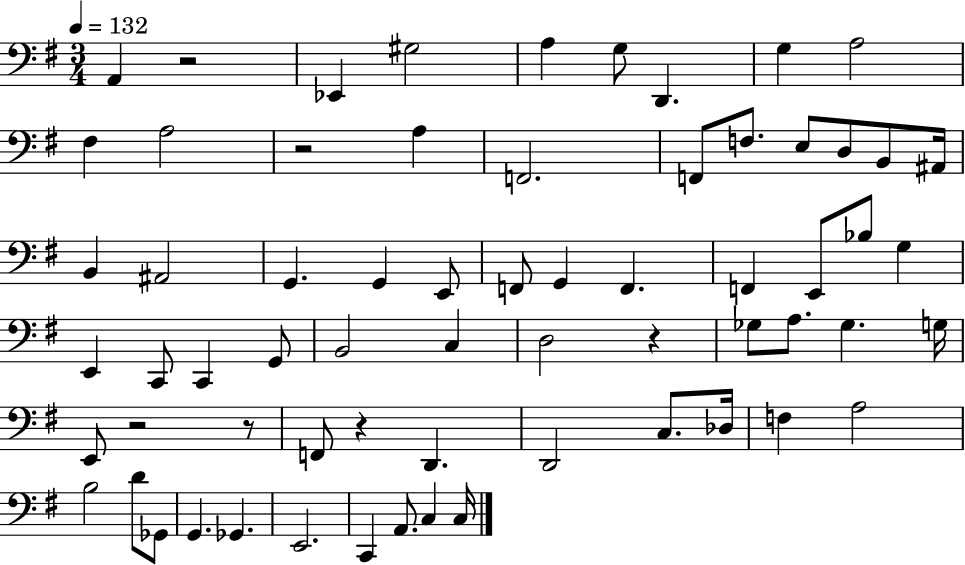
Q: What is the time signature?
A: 3/4